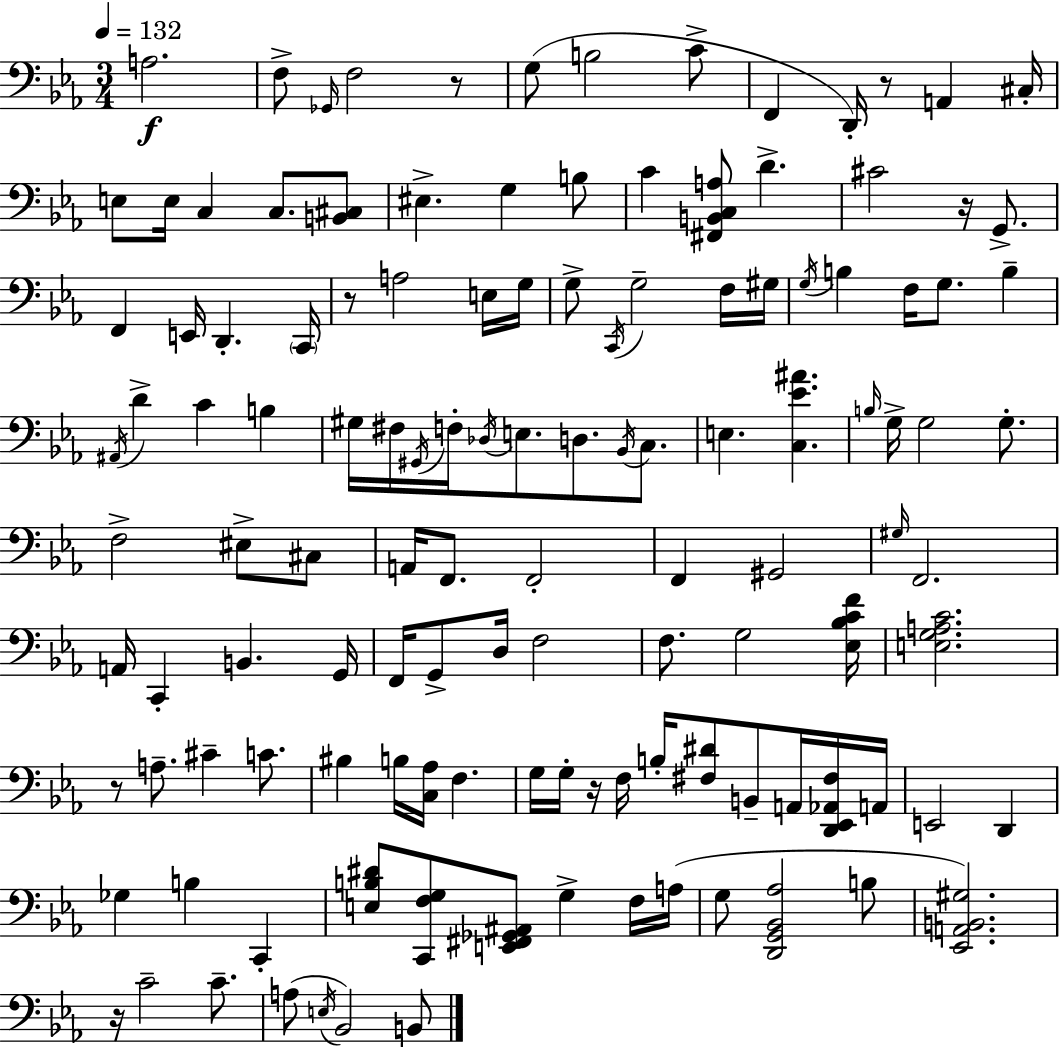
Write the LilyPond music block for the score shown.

{
  \clef bass
  \numericTimeSignature
  \time 3/4
  \key c \minor
  \tempo 4 = 132
  a2.\f | f8-> \grace { ges,16 } f2 r8 | g8( b2 c'8-> | f,4 d,16-.) r8 a,4 cis16-. | \break e8 e16 c4 c8. <b, cis>8 | eis4.-> g4 b8 | c'4 <fis, b, c a>8 d'4.-> | cis'2 r16 g,8.-> | \break f,4 e,16 d,4.-. \parenthesize c,16 | r8 a2 e16 g16 | g8-> \acciaccatura { c,16 } g2-- f16 gis16 | \acciaccatura { g16 } b4 f16 g8. b4-- | \break \acciaccatura { ais,16 } d'4-> c'4 b4 | gis16 fis16 \acciaccatura { gis,16 } f16-. \acciaccatura { des16 } e8. d8. \acciaccatura { bes,16 } c8. | e4. <c ees' ais'>4. | \grace { b16 } g16-> g2 g8.-. | \break f2-> eis8-> cis8 | a,16 f,8. f,2-. | f,4 gis,2 | \grace { gis16 } f,2. | \break a,16 c,4-. b,4. g,16 | f,16 g,8-> d16 f2 | f8. g2 <ees bes c' f'>16 | <e g a c'>2. | \break r8 a8.-- cis'4-- c'8. | bis4 b16 <c aes>16 f4. | g16 g16-. r16 f16 b16-. <fis dis'>8 b,8-- a,16 <d, ees, aes, fis>16 a,16 | e,2 d,4 | \break ges4 b4 c,4-. | <e b dis'>8 <c, f g>8 <e, fis, ges, ais,>8 g4-> f16 a16( | g8 <d, g, bes, aes>2 b8 | <ees, a, b, gis>2.) | \break r16 c'2-- c'8.-- | a8( \acciaccatura { e16 } bes,2) b,8 | \bar "|."
}